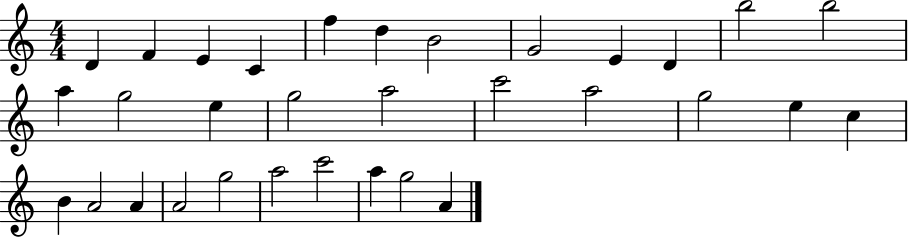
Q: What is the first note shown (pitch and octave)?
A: D4